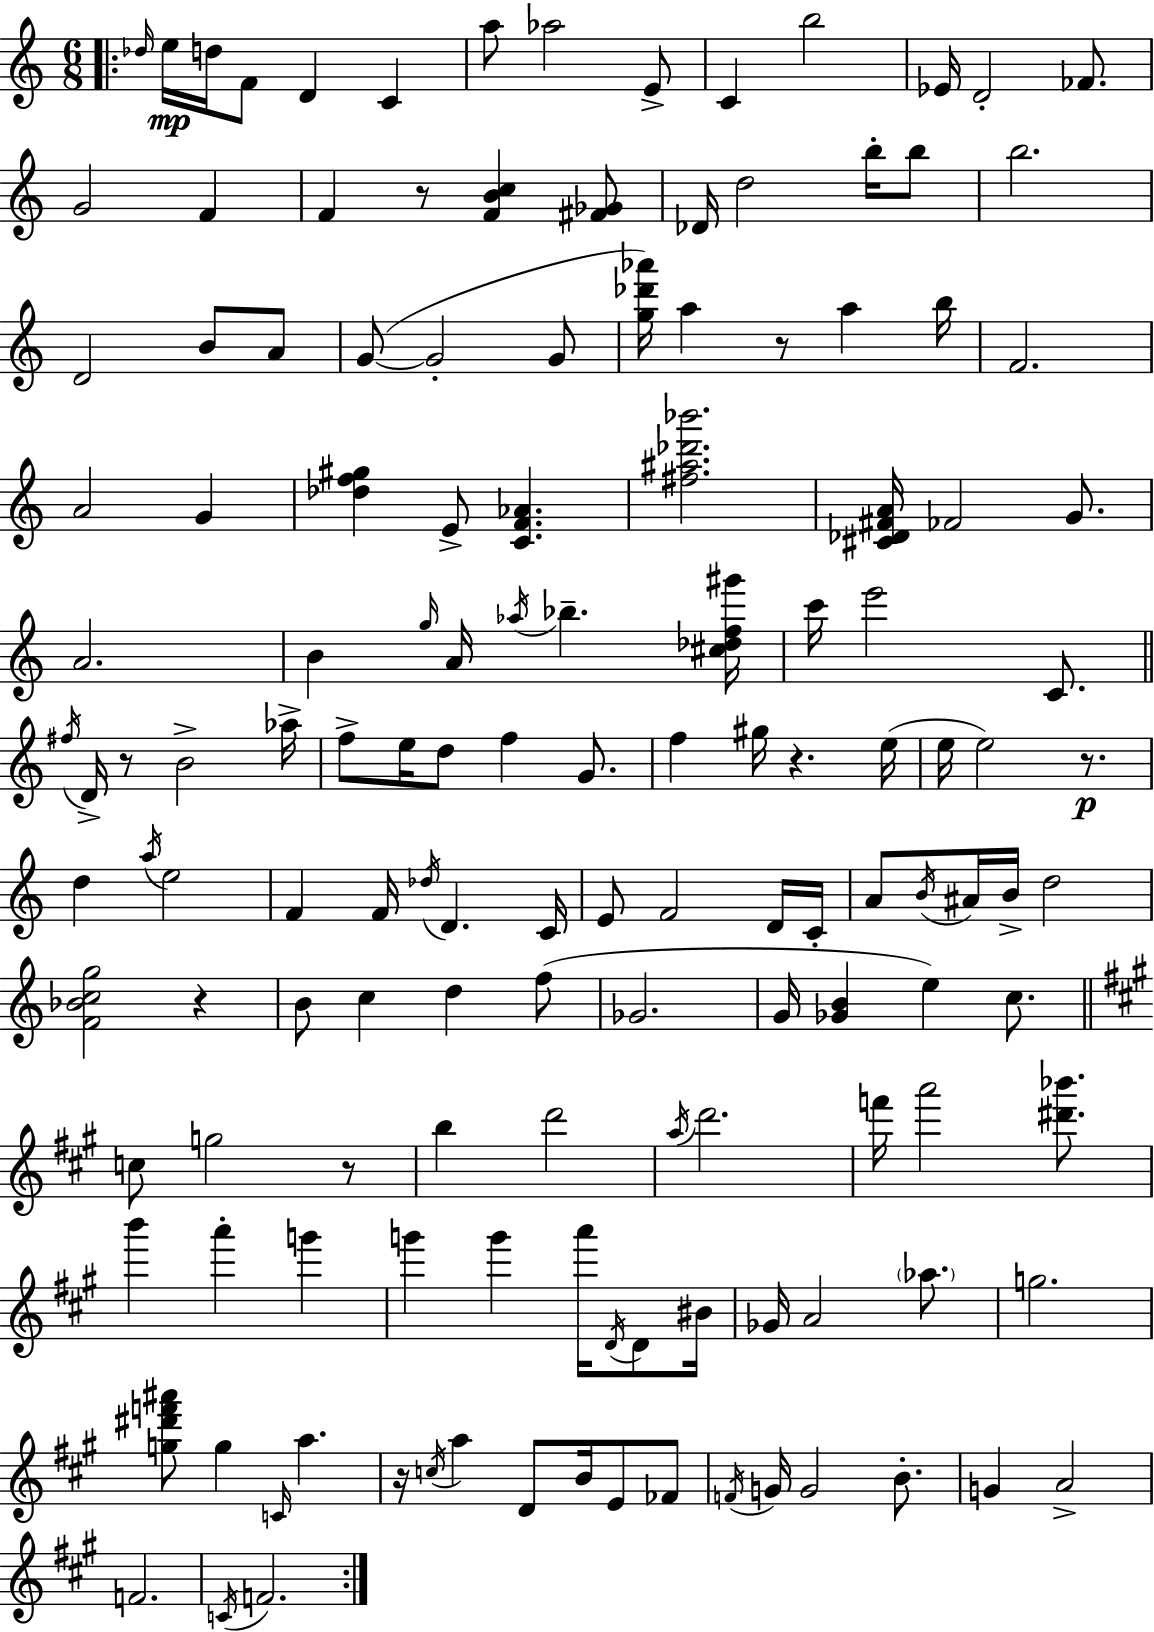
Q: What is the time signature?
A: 6/8